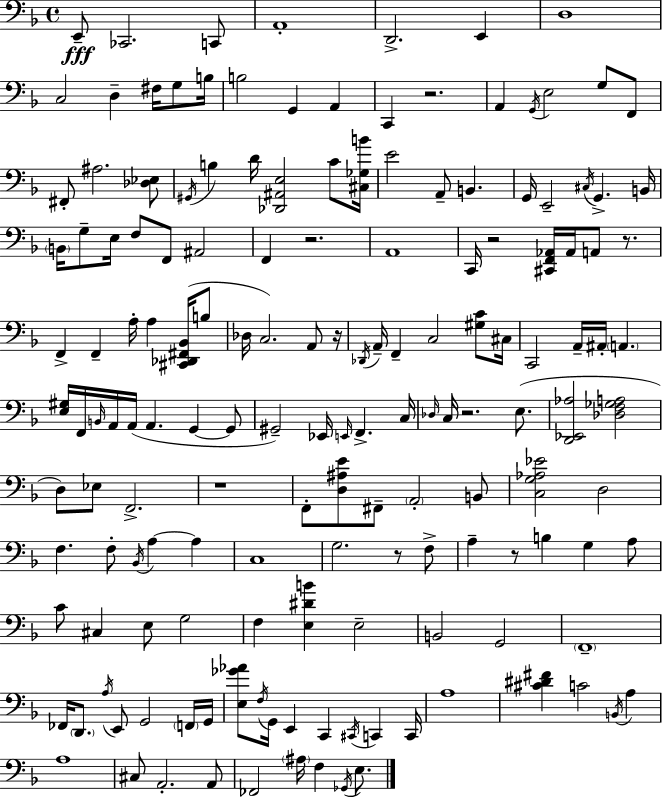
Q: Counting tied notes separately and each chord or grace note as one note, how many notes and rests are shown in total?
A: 157